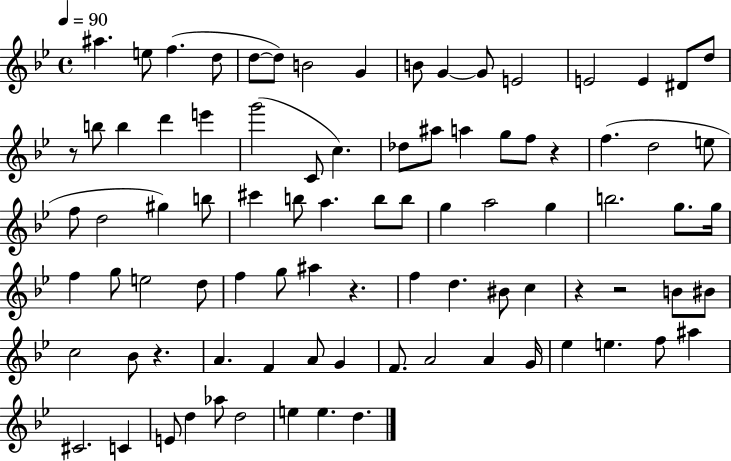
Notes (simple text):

A#5/q. E5/e F5/q. D5/e D5/e D5/e B4/h G4/q B4/e G4/q G4/e E4/h E4/h E4/q D#4/e D5/e R/e B5/e B5/q D6/q E6/q G6/h C4/e C5/q. Db5/e A#5/e A5/q G5/e F5/e R/q F5/q. D5/h E5/e F5/e D5/h G#5/q B5/e C#6/q B5/e A5/q. B5/e B5/e G5/q A5/h G5/q B5/h. G5/e. G5/s F5/q G5/e E5/h D5/e F5/q G5/e A#5/q R/q. F5/q D5/q. B#4/e C5/q R/q R/h B4/e B#4/e C5/h Bb4/e R/q. A4/q. F4/q A4/e G4/q F4/e. A4/h A4/q G4/s Eb5/q E5/q. F5/e A#5/q C#4/h. C4/q E4/e D5/q Ab5/e D5/h E5/q E5/q. D5/q.